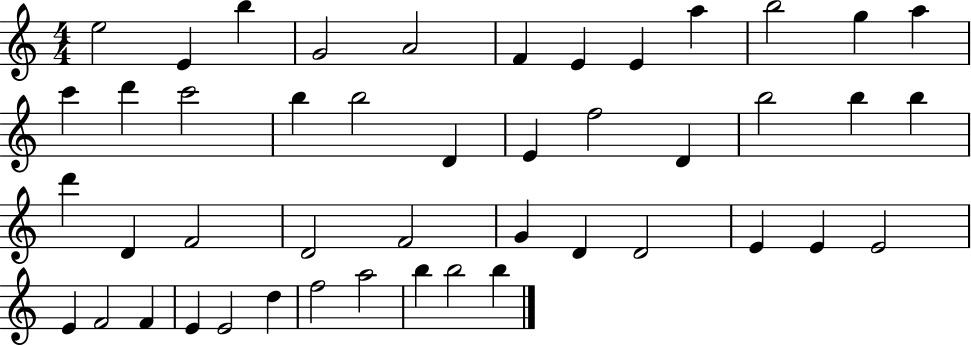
{
  \clef treble
  \numericTimeSignature
  \time 4/4
  \key c \major
  e''2 e'4 b''4 | g'2 a'2 | f'4 e'4 e'4 a''4 | b''2 g''4 a''4 | \break c'''4 d'''4 c'''2 | b''4 b''2 d'4 | e'4 f''2 d'4 | b''2 b''4 b''4 | \break d'''4 d'4 f'2 | d'2 f'2 | g'4 d'4 d'2 | e'4 e'4 e'2 | \break e'4 f'2 f'4 | e'4 e'2 d''4 | f''2 a''2 | b''4 b''2 b''4 | \break \bar "|."
}